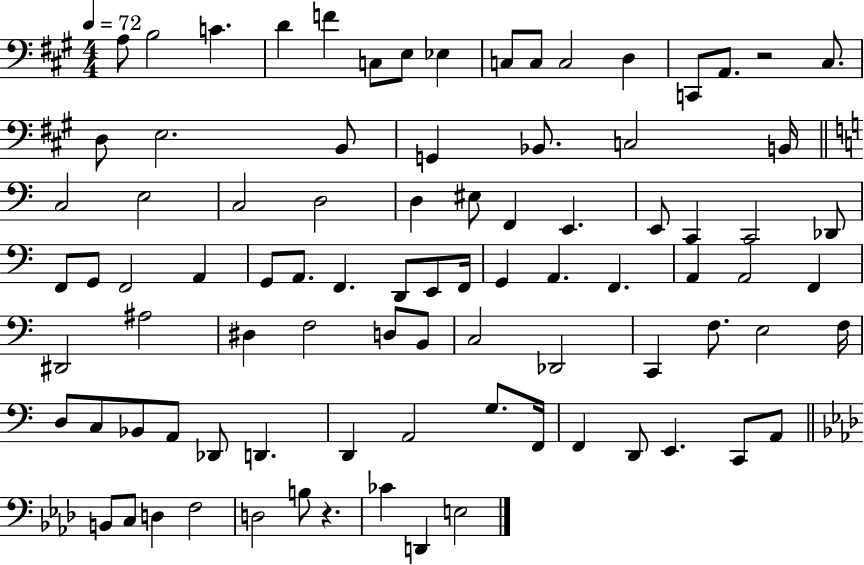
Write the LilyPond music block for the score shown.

{
  \clef bass
  \numericTimeSignature
  \time 4/4
  \key a \major
  \tempo 4 = 72
  a8 b2 c'4. | d'4 f'4 c8 e8 ees4 | c8 c8 c2 d4 | c,8 a,8. r2 cis8. | \break d8 e2. b,8 | g,4 bes,8. c2 b,16 | \bar "||" \break \key c \major c2 e2 | c2 d2 | d4 eis8 f,4 e,4. | e,8 c,4 c,2 des,8 | \break f,8 g,8 f,2 a,4 | g,8 a,8. f,4. d,8 e,8 f,16 | g,4 a,4. f,4. | a,4 a,2 f,4 | \break dis,2 ais2 | dis4 f2 d8 b,8 | c2 des,2 | c,4 f8. e2 f16 | \break d8 c8 bes,8 a,8 des,8 d,4. | d,4 a,2 g8. f,16 | f,4 d,8 e,4. c,8 a,8 | \bar "||" \break \key aes \major b,8 c8 d4 f2 | d2 b8 r4. | ces'4 d,4 e2 | \bar "|."
}